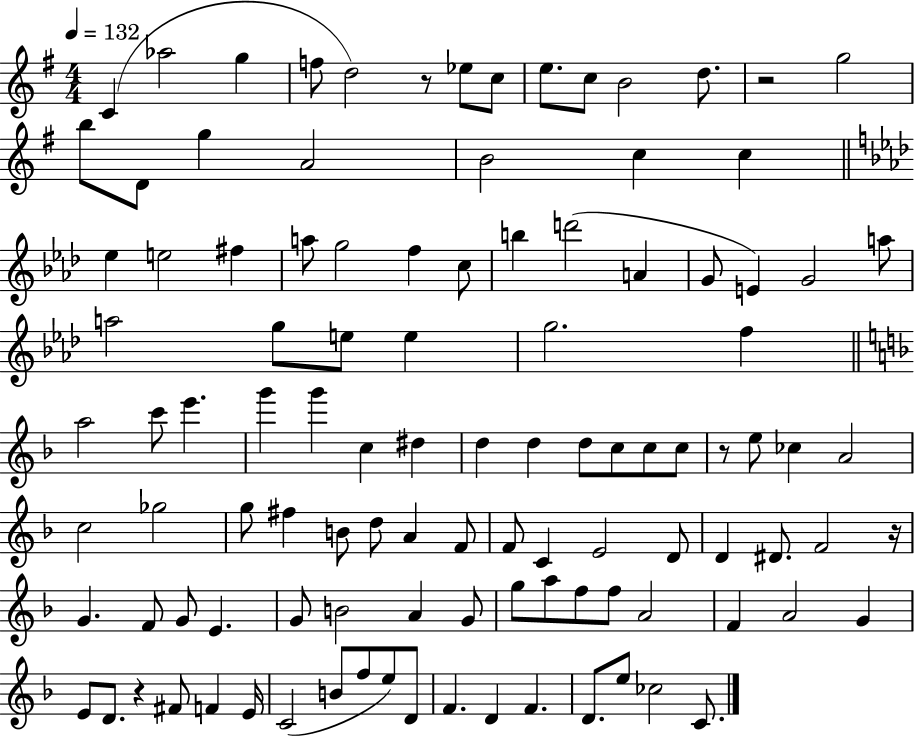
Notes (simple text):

C4/q Ab5/h G5/q F5/e D5/h R/e Eb5/e C5/e E5/e. C5/e B4/h D5/e. R/h G5/h B5/e D4/e G5/q A4/h B4/h C5/q C5/q Eb5/q E5/h F#5/q A5/e G5/h F5/q C5/e B5/q D6/h A4/q G4/e E4/q G4/h A5/e A5/h G5/e E5/e E5/q G5/h. F5/q A5/h C6/e E6/q. G6/q G6/q C5/q D#5/q D5/q D5/q D5/e C5/e C5/e C5/e R/e E5/e Cb5/q A4/h C5/h Gb5/h G5/e F#5/q B4/e D5/e A4/q F4/e F4/e C4/q E4/h D4/e D4/q D#4/e. F4/h R/s G4/q. F4/e G4/e E4/q. G4/e B4/h A4/q G4/e G5/e A5/e F5/e F5/e A4/h F4/q A4/h G4/q E4/e D4/e. R/q F#4/e F4/q E4/s C4/h B4/e F5/e E5/e D4/e F4/q. D4/q F4/q. D4/e. E5/e Cb5/h C4/e.